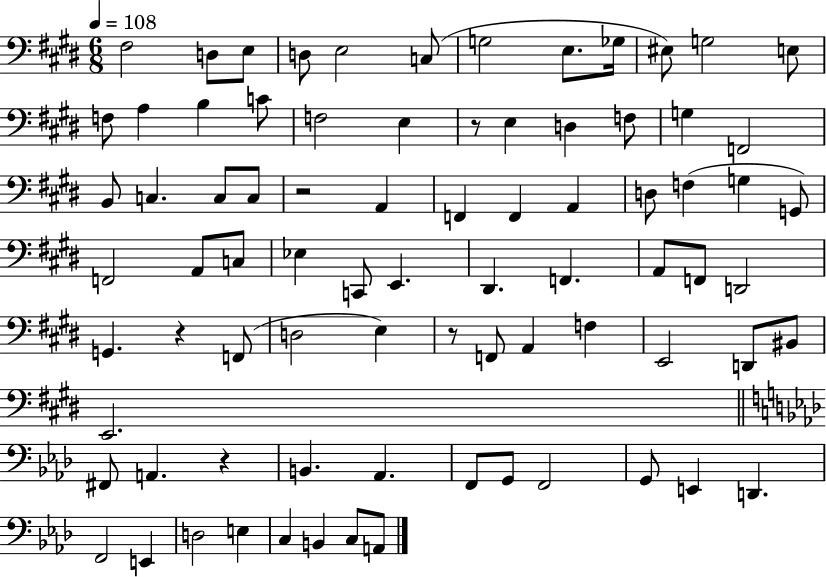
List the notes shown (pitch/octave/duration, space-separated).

F#3/h D3/e E3/e D3/e E3/h C3/e G3/h E3/e. Gb3/s E#3/e G3/h E3/e F3/e A3/q B3/q C4/e F3/h E3/q R/e E3/q D3/q F3/e G3/q F2/h B2/e C3/q. C3/e C3/e R/h A2/q F2/q F2/q A2/q D3/e F3/q G3/q G2/e F2/h A2/e C3/e Eb3/q C2/e E2/q. D#2/q. F2/q. A2/e F2/e D2/h G2/q. R/q F2/e D3/h E3/q R/e F2/e A2/q F3/q E2/h D2/e B#2/e E2/h. F#2/e A2/q. R/q B2/q. Ab2/q. F2/e G2/e F2/h G2/e E2/q D2/q. F2/h E2/q D3/h E3/q C3/q B2/q C3/e A2/e